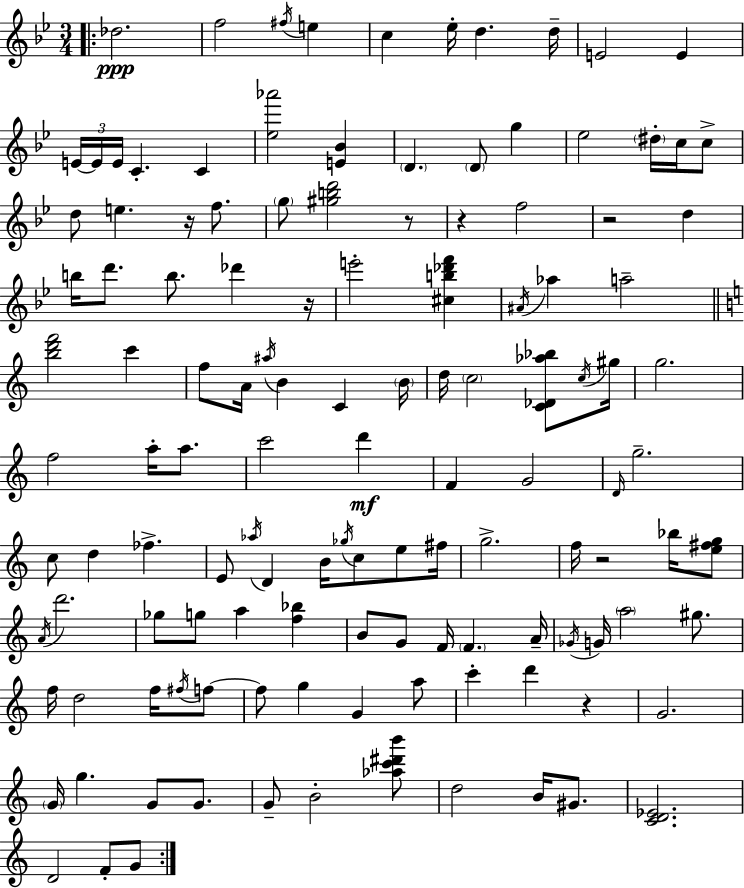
{
  \clef treble
  \numericTimeSignature
  \time 3/4
  \key g \minor
  \repeat volta 2 { \bar ".|:" des''2.\ppp | f''2 \acciaccatura { fis''16 } e''4 | c''4 ees''16-. d''4. d''16-- | e'2 e'4 | \break \tuplet 3/2 { e'16~ e'16 e'16 } c'4.-. c'4 | <ees'' aes'''>2 <e' bes'>4 | \parenthesize d'4. \parenthesize d'8 g''4 | ees''2 \parenthesize dis''16-. c''16 c''8-> | \break d''8 e''4. r16 f''8. | \parenthesize g''8 <gis'' b'' d'''>2 r8 | r4 f''2 | r2 d''4 | \break b''16 d'''8. b''8. des'''4 r16 | e'''2-. <cis'' b'' des''' f'''>4 | \acciaccatura { ais'16 } aes''4 a''2-- | \bar "||" \break \key a \minor <b'' d''' f'''>2 c'''4 | f''8 a'16 \acciaccatura { ais''16 } b'4 c'4 \parenthesize b'16 | d''16 \parenthesize c''2 <c' des' aes'' bes''>8 \acciaccatura { c''16 } gis''16 | g''2. | \break f''2 a''16-. a''8. | c'''2 d'''4\mf | f'4 g'2 | \grace { d'16 } g''2.-- | \break c''8 d''4 fes''4.-> | e'8 \acciaccatura { aes''16 } d'4 b'16 \acciaccatura { ges''16 } c''8 e''8 fis''16 | g''2.-> | f''16 r2 bes''16 <e'' fis'' g''>8 | \break \acciaccatura { a'16 } d'''2. | ges''8 g''8 a''4 <f'' bes''>4 | b'8 g'8 f'16 \parenthesize f'4. a'16-- | \acciaccatura { ges'16 } g'16 \parenthesize a''2 gis''8. | \break f''16 d''2 f''16 \acciaccatura { fis''16 } f''8~ | f''8 g''4 g'4 a''8 | c'''4-. d'''4 r4 | g'2. | \break \parenthesize g'16 g''4. g'8 g'8. | g'8-- b'2-. <aes'' c''' dis''' b'''>8 | d''2 b'16 gis'8. | <c' d' ees'>2. | \break d'2 f'8-. g'8 | }
}